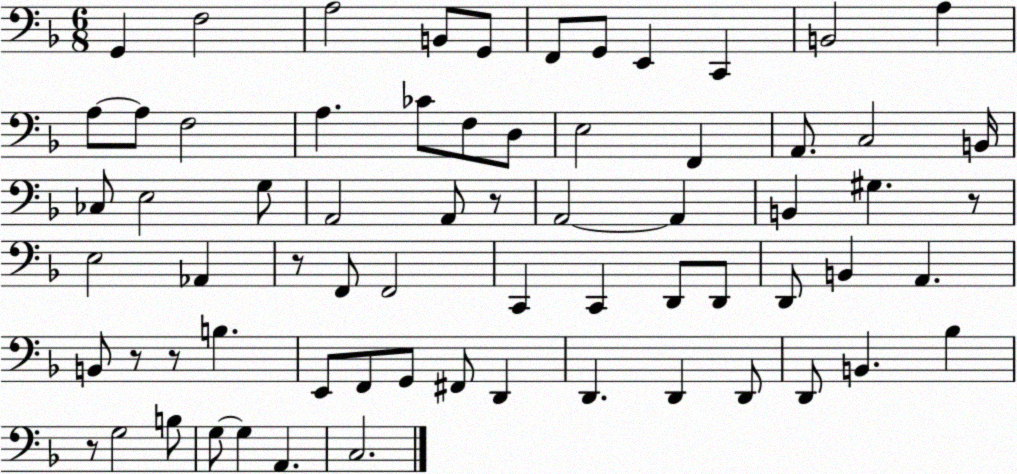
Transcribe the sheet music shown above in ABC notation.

X:1
T:
M:6/8
L:1/8
K:F clef=bass
G,,2 F,4 | A,4 =B,, G,, | F,, G,, E,,2 C,,2 | =B,,4 A,2 |
A,- A, F,4 | A,3 _C F, D, | E,4 F,,2 | A,,3/2 C,4 =B,,/2 |
_C, E,4 G, | A,,4 A,, z | A,,4- A,,2 | =B,,2 ^G,3 z |
E,4 _A,,2 | z F,, F,,4 | C,,2 C,,2 D,, D,, | D,, =B,,2 A,,3 |
=B,, z z =B,3 | E,, F,, G,, ^F,, D,,2 | D,,3 D,,2 D,, | D,, =B,,3 _B,2 |
z G,4 =B, | G,- G,2 A,,3 | C,6 |]